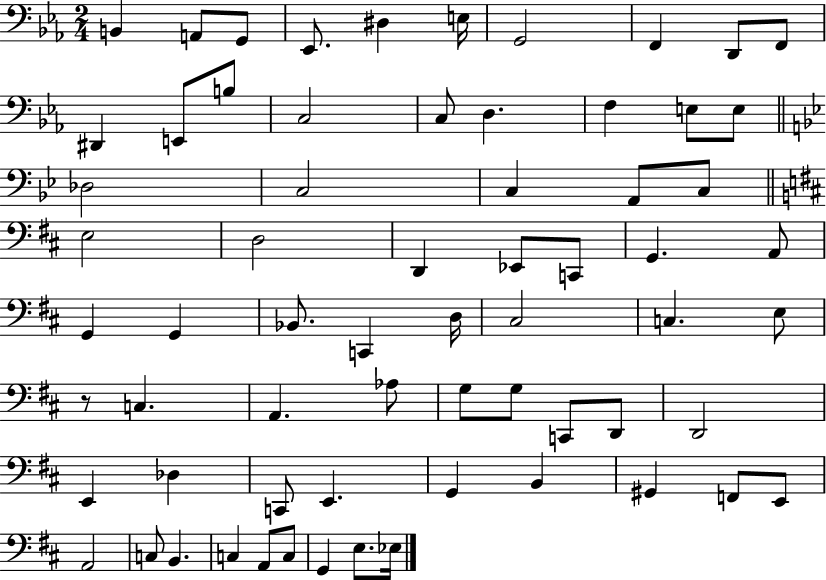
{
  \clef bass
  \numericTimeSignature
  \time 2/4
  \key ees \major
  b,4 a,8 g,8 | ees,8. dis4 e16 | g,2 | f,4 d,8 f,8 | \break dis,4 e,8 b8 | c2 | c8 d4. | f4 e8 e8 | \break \bar "||" \break \key bes \major des2 | c2 | c4 a,8 c8 | \bar "||" \break \key b \minor e2 | d2 | d,4 ees,8 c,8 | g,4. a,8 | \break g,4 g,4 | bes,8. c,4 d16 | cis2 | c4. e8 | \break r8 c4. | a,4. aes8 | g8 g8 c,8 d,8 | d,2 | \break e,4 des4 | c,8 e,4. | g,4 b,4 | gis,4 f,8 e,8 | \break a,2 | c8 b,4. | c4 a,8 c8 | g,4 e8. ees16 | \break \bar "|."
}